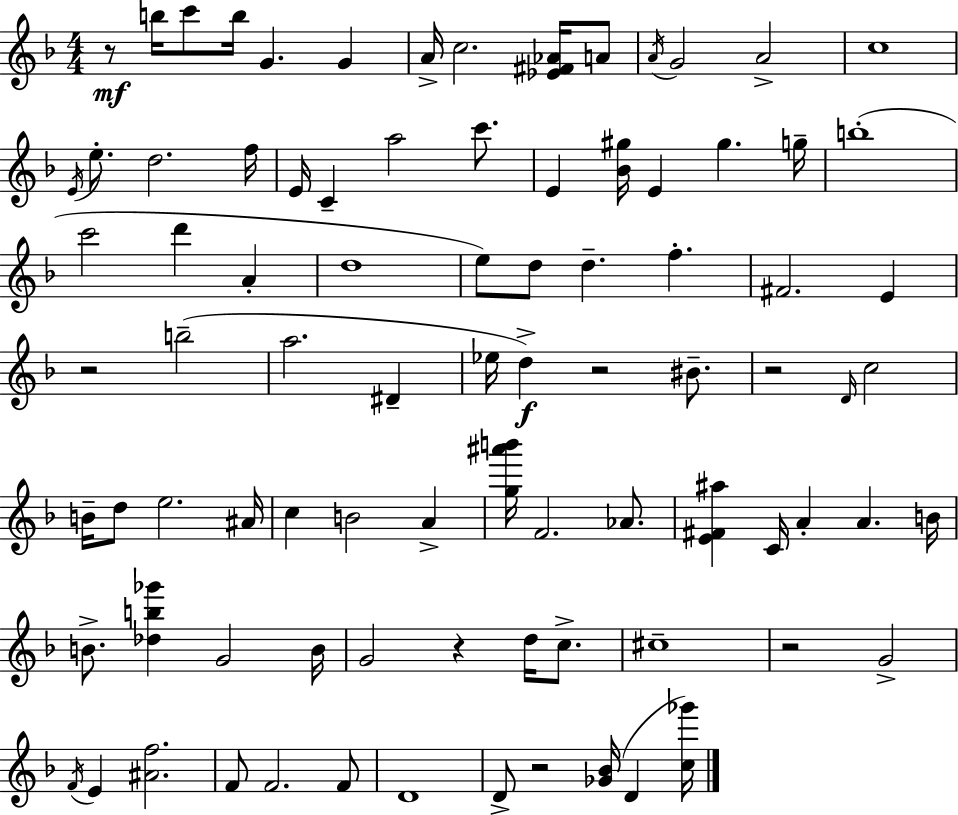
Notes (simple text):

R/e B5/s C6/e B5/s G4/q. G4/q A4/s C5/h. [Eb4,F#4,Ab4]/s A4/e {A4/s} G4/h A4/h C5/w {E4/s} E5/e. D5/h. F5/s E4/s C4/q A5/h C6/e. E4/q [Bb4,G#5]/s E4/q G#5/q. G5/s B5/w C6/h D6/q A4/q D5/w E5/e D5/e D5/q. F5/q. F#4/h. E4/q R/h B5/h A5/h. D#4/q Eb5/s D5/q R/h B#4/e. R/h {D4/s} C5/h B4/s D5/e E5/h. A#4/s C5/q B4/h A4/q [G5,A#6,B6]/s F4/h. Ab4/e. [E4,F#4,A#5]/q C4/s A4/q A4/q. B4/s B4/e. [Db5,B5,Gb6]/q G4/h B4/s G4/h R/q D5/s C5/e. C#5/w R/h G4/h {F4/s} E4/q [A#4,F5]/h. F4/e F4/h. F4/e D4/w D4/e R/h [Gb4,Bb4]/s D4/q [C5,Gb6]/s